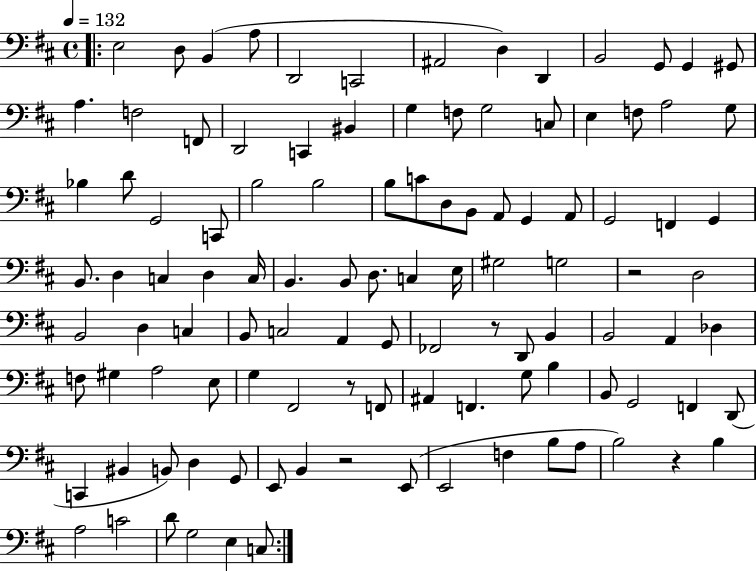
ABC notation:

X:1
T:
M:C
L:1/8
Q:1/4=132
K:D clef=bass
|: E,4 D, (B,,2 A, | D,,4 =C,,4 | ^A,,4 D,2) D,,2 | B,,4 G,, G,,2 ^G,, |
A,3 =F,4 =F,, | D,,4 =C,,2 ^B,,2 | G,2 =F, G,4 =C, | E,2 =F, A,4 G, |
_B,2 D G,,4 =C,, | B,4 B,4 | B, =C D, B,, A,, G,,2 A,, | G,,4 =F,,2 G,,2 |
B,,3/2 D,2 =C,2 D,2 =C,/2 | B,,3 B,, D,3/2 =C,2 E,/2 | ^G,4 =G,4 | z4 D,4 |
B,,4 D,2 =C,2 | B,, =C,4 A,,2 G,, | _F,,4 z D,, B,,2 | B,,4 A,,2 _D,2 |
=F, ^G,2 A,4 E, | G,2 F,,4 z =F,, | ^A,,2 =F,,3 G, B,2 | B,, G,,4 =F,,2 (D,, |
=C,,2 ^B,,2 =B,,) D,2 G,, | E,, B,,2 z4 (E,, | E,,4 =F,2 B, A, | B,4) z2 B,2 |
A,4 =C4 | D G,4 E,2 =C, :|